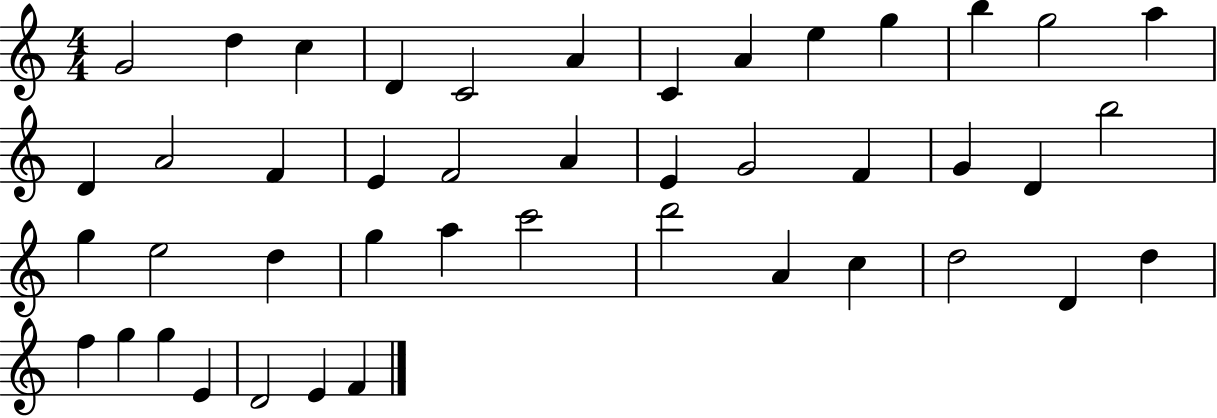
X:1
T:
M:4/4
L:1/8
K:C
G4 d2 c2 | D2 C4 A2 | C2 A2 e2 g2 | b2 g4 a2 |
D2 A4 F2 | E2 F4 A2 | E2 G4 F2 | G2 D2 b4 |
g2 e4 d2 | g2 a2 c'4 | d'4 A2 c2 | d4 D2 d2 |
f2 g2 g2 E2 | D4 E2 F2 |]